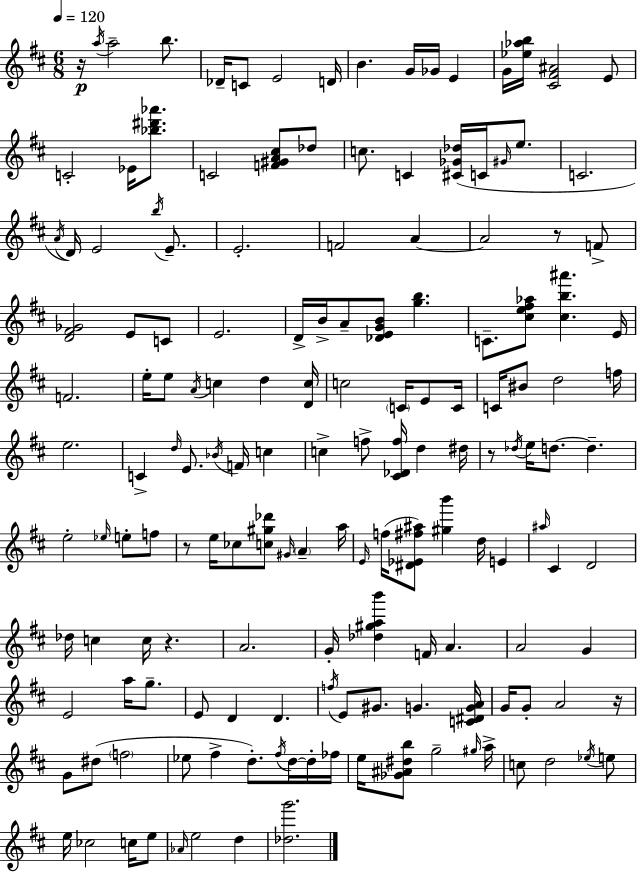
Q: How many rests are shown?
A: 6